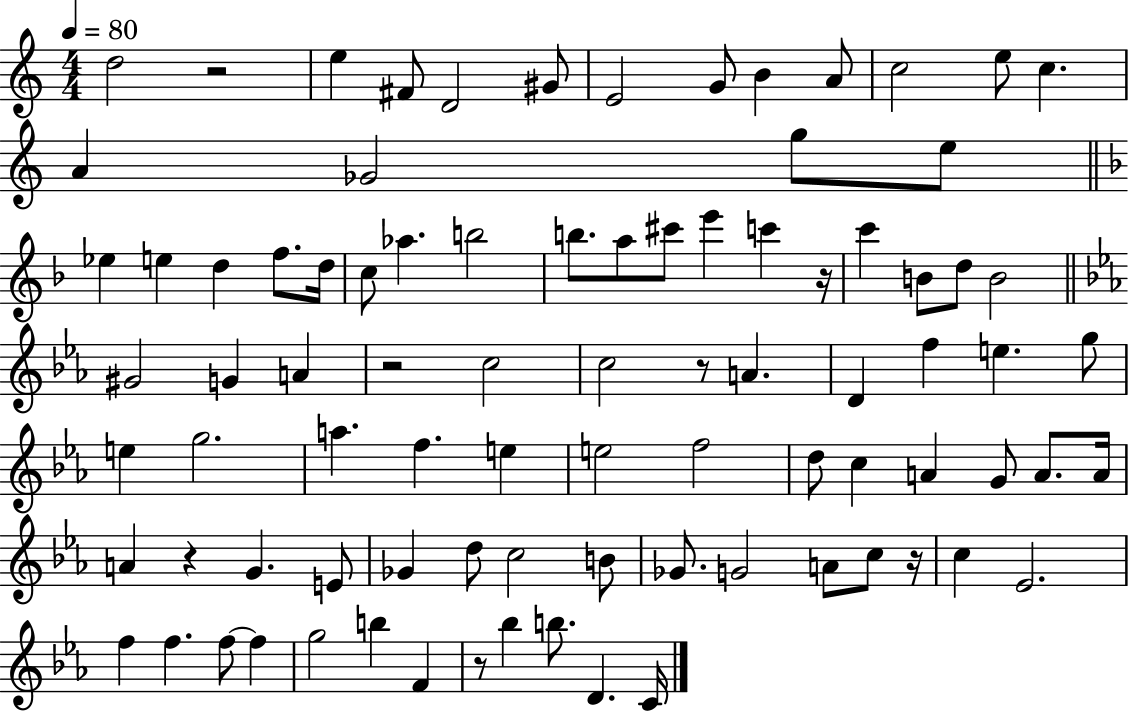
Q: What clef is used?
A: treble